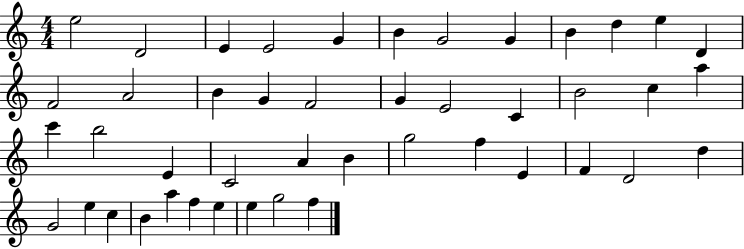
E5/h D4/h E4/q E4/h G4/q B4/q G4/h G4/q B4/q D5/q E5/q D4/q F4/h A4/h B4/q G4/q F4/h G4/q E4/h C4/q B4/h C5/q A5/q C6/q B5/h E4/q C4/h A4/q B4/q G5/h F5/q E4/q F4/q D4/h D5/q G4/h E5/q C5/q B4/q A5/q F5/q E5/q E5/q G5/h F5/q